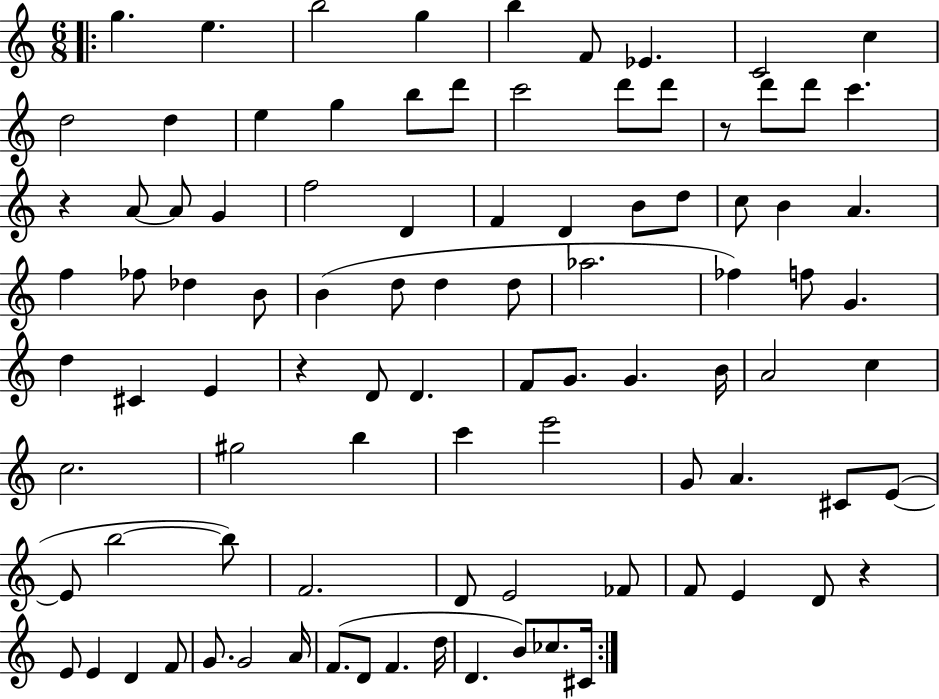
{
  \clef treble
  \numericTimeSignature
  \time 6/8
  \key c \major
  \repeat volta 2 { \bar ".|:" g''4. e''4. | b''2 g''4 | b''4 f'8 ees'4. | c'2 c''4 | \break d''2 d''4 | e''4 g''4 b''8 d'''8 | c'''2 d'''8 d'''8 | r8 d'''8 d'''8 c'''4. | \break r4 a'8~ a'8 g'4 | f''2 d'4 | f'4 d'4 b'8 d''8 | c''8 b'4 a'4. | \break f''4 fes''8 des''4 b'8 | b'4( d''8 d''4 d''8 | aes''2. | fes''4) f''8 g'4. | \break d''4 cis'4 e'4 | r4 d'8 d'4. | f'8 g'8. g'4. b'16 | a'2 c''4 | \break c''2. | gis''2 b''4 | c'''4 e'''2 | g'8 a'4. cis'8 e'8~( | \break e'8 b''2~ b''8) | f'2. | d'8 e'2 fes'8 | f'8 e'4 d'8 r4 | \break e'8 e'4 d'4 f'8 | g'8. g'2 a'16 | f'8.( d'8 f'4. d''16 | d'4. b'8) ces''8. cis'16 | \break }
}